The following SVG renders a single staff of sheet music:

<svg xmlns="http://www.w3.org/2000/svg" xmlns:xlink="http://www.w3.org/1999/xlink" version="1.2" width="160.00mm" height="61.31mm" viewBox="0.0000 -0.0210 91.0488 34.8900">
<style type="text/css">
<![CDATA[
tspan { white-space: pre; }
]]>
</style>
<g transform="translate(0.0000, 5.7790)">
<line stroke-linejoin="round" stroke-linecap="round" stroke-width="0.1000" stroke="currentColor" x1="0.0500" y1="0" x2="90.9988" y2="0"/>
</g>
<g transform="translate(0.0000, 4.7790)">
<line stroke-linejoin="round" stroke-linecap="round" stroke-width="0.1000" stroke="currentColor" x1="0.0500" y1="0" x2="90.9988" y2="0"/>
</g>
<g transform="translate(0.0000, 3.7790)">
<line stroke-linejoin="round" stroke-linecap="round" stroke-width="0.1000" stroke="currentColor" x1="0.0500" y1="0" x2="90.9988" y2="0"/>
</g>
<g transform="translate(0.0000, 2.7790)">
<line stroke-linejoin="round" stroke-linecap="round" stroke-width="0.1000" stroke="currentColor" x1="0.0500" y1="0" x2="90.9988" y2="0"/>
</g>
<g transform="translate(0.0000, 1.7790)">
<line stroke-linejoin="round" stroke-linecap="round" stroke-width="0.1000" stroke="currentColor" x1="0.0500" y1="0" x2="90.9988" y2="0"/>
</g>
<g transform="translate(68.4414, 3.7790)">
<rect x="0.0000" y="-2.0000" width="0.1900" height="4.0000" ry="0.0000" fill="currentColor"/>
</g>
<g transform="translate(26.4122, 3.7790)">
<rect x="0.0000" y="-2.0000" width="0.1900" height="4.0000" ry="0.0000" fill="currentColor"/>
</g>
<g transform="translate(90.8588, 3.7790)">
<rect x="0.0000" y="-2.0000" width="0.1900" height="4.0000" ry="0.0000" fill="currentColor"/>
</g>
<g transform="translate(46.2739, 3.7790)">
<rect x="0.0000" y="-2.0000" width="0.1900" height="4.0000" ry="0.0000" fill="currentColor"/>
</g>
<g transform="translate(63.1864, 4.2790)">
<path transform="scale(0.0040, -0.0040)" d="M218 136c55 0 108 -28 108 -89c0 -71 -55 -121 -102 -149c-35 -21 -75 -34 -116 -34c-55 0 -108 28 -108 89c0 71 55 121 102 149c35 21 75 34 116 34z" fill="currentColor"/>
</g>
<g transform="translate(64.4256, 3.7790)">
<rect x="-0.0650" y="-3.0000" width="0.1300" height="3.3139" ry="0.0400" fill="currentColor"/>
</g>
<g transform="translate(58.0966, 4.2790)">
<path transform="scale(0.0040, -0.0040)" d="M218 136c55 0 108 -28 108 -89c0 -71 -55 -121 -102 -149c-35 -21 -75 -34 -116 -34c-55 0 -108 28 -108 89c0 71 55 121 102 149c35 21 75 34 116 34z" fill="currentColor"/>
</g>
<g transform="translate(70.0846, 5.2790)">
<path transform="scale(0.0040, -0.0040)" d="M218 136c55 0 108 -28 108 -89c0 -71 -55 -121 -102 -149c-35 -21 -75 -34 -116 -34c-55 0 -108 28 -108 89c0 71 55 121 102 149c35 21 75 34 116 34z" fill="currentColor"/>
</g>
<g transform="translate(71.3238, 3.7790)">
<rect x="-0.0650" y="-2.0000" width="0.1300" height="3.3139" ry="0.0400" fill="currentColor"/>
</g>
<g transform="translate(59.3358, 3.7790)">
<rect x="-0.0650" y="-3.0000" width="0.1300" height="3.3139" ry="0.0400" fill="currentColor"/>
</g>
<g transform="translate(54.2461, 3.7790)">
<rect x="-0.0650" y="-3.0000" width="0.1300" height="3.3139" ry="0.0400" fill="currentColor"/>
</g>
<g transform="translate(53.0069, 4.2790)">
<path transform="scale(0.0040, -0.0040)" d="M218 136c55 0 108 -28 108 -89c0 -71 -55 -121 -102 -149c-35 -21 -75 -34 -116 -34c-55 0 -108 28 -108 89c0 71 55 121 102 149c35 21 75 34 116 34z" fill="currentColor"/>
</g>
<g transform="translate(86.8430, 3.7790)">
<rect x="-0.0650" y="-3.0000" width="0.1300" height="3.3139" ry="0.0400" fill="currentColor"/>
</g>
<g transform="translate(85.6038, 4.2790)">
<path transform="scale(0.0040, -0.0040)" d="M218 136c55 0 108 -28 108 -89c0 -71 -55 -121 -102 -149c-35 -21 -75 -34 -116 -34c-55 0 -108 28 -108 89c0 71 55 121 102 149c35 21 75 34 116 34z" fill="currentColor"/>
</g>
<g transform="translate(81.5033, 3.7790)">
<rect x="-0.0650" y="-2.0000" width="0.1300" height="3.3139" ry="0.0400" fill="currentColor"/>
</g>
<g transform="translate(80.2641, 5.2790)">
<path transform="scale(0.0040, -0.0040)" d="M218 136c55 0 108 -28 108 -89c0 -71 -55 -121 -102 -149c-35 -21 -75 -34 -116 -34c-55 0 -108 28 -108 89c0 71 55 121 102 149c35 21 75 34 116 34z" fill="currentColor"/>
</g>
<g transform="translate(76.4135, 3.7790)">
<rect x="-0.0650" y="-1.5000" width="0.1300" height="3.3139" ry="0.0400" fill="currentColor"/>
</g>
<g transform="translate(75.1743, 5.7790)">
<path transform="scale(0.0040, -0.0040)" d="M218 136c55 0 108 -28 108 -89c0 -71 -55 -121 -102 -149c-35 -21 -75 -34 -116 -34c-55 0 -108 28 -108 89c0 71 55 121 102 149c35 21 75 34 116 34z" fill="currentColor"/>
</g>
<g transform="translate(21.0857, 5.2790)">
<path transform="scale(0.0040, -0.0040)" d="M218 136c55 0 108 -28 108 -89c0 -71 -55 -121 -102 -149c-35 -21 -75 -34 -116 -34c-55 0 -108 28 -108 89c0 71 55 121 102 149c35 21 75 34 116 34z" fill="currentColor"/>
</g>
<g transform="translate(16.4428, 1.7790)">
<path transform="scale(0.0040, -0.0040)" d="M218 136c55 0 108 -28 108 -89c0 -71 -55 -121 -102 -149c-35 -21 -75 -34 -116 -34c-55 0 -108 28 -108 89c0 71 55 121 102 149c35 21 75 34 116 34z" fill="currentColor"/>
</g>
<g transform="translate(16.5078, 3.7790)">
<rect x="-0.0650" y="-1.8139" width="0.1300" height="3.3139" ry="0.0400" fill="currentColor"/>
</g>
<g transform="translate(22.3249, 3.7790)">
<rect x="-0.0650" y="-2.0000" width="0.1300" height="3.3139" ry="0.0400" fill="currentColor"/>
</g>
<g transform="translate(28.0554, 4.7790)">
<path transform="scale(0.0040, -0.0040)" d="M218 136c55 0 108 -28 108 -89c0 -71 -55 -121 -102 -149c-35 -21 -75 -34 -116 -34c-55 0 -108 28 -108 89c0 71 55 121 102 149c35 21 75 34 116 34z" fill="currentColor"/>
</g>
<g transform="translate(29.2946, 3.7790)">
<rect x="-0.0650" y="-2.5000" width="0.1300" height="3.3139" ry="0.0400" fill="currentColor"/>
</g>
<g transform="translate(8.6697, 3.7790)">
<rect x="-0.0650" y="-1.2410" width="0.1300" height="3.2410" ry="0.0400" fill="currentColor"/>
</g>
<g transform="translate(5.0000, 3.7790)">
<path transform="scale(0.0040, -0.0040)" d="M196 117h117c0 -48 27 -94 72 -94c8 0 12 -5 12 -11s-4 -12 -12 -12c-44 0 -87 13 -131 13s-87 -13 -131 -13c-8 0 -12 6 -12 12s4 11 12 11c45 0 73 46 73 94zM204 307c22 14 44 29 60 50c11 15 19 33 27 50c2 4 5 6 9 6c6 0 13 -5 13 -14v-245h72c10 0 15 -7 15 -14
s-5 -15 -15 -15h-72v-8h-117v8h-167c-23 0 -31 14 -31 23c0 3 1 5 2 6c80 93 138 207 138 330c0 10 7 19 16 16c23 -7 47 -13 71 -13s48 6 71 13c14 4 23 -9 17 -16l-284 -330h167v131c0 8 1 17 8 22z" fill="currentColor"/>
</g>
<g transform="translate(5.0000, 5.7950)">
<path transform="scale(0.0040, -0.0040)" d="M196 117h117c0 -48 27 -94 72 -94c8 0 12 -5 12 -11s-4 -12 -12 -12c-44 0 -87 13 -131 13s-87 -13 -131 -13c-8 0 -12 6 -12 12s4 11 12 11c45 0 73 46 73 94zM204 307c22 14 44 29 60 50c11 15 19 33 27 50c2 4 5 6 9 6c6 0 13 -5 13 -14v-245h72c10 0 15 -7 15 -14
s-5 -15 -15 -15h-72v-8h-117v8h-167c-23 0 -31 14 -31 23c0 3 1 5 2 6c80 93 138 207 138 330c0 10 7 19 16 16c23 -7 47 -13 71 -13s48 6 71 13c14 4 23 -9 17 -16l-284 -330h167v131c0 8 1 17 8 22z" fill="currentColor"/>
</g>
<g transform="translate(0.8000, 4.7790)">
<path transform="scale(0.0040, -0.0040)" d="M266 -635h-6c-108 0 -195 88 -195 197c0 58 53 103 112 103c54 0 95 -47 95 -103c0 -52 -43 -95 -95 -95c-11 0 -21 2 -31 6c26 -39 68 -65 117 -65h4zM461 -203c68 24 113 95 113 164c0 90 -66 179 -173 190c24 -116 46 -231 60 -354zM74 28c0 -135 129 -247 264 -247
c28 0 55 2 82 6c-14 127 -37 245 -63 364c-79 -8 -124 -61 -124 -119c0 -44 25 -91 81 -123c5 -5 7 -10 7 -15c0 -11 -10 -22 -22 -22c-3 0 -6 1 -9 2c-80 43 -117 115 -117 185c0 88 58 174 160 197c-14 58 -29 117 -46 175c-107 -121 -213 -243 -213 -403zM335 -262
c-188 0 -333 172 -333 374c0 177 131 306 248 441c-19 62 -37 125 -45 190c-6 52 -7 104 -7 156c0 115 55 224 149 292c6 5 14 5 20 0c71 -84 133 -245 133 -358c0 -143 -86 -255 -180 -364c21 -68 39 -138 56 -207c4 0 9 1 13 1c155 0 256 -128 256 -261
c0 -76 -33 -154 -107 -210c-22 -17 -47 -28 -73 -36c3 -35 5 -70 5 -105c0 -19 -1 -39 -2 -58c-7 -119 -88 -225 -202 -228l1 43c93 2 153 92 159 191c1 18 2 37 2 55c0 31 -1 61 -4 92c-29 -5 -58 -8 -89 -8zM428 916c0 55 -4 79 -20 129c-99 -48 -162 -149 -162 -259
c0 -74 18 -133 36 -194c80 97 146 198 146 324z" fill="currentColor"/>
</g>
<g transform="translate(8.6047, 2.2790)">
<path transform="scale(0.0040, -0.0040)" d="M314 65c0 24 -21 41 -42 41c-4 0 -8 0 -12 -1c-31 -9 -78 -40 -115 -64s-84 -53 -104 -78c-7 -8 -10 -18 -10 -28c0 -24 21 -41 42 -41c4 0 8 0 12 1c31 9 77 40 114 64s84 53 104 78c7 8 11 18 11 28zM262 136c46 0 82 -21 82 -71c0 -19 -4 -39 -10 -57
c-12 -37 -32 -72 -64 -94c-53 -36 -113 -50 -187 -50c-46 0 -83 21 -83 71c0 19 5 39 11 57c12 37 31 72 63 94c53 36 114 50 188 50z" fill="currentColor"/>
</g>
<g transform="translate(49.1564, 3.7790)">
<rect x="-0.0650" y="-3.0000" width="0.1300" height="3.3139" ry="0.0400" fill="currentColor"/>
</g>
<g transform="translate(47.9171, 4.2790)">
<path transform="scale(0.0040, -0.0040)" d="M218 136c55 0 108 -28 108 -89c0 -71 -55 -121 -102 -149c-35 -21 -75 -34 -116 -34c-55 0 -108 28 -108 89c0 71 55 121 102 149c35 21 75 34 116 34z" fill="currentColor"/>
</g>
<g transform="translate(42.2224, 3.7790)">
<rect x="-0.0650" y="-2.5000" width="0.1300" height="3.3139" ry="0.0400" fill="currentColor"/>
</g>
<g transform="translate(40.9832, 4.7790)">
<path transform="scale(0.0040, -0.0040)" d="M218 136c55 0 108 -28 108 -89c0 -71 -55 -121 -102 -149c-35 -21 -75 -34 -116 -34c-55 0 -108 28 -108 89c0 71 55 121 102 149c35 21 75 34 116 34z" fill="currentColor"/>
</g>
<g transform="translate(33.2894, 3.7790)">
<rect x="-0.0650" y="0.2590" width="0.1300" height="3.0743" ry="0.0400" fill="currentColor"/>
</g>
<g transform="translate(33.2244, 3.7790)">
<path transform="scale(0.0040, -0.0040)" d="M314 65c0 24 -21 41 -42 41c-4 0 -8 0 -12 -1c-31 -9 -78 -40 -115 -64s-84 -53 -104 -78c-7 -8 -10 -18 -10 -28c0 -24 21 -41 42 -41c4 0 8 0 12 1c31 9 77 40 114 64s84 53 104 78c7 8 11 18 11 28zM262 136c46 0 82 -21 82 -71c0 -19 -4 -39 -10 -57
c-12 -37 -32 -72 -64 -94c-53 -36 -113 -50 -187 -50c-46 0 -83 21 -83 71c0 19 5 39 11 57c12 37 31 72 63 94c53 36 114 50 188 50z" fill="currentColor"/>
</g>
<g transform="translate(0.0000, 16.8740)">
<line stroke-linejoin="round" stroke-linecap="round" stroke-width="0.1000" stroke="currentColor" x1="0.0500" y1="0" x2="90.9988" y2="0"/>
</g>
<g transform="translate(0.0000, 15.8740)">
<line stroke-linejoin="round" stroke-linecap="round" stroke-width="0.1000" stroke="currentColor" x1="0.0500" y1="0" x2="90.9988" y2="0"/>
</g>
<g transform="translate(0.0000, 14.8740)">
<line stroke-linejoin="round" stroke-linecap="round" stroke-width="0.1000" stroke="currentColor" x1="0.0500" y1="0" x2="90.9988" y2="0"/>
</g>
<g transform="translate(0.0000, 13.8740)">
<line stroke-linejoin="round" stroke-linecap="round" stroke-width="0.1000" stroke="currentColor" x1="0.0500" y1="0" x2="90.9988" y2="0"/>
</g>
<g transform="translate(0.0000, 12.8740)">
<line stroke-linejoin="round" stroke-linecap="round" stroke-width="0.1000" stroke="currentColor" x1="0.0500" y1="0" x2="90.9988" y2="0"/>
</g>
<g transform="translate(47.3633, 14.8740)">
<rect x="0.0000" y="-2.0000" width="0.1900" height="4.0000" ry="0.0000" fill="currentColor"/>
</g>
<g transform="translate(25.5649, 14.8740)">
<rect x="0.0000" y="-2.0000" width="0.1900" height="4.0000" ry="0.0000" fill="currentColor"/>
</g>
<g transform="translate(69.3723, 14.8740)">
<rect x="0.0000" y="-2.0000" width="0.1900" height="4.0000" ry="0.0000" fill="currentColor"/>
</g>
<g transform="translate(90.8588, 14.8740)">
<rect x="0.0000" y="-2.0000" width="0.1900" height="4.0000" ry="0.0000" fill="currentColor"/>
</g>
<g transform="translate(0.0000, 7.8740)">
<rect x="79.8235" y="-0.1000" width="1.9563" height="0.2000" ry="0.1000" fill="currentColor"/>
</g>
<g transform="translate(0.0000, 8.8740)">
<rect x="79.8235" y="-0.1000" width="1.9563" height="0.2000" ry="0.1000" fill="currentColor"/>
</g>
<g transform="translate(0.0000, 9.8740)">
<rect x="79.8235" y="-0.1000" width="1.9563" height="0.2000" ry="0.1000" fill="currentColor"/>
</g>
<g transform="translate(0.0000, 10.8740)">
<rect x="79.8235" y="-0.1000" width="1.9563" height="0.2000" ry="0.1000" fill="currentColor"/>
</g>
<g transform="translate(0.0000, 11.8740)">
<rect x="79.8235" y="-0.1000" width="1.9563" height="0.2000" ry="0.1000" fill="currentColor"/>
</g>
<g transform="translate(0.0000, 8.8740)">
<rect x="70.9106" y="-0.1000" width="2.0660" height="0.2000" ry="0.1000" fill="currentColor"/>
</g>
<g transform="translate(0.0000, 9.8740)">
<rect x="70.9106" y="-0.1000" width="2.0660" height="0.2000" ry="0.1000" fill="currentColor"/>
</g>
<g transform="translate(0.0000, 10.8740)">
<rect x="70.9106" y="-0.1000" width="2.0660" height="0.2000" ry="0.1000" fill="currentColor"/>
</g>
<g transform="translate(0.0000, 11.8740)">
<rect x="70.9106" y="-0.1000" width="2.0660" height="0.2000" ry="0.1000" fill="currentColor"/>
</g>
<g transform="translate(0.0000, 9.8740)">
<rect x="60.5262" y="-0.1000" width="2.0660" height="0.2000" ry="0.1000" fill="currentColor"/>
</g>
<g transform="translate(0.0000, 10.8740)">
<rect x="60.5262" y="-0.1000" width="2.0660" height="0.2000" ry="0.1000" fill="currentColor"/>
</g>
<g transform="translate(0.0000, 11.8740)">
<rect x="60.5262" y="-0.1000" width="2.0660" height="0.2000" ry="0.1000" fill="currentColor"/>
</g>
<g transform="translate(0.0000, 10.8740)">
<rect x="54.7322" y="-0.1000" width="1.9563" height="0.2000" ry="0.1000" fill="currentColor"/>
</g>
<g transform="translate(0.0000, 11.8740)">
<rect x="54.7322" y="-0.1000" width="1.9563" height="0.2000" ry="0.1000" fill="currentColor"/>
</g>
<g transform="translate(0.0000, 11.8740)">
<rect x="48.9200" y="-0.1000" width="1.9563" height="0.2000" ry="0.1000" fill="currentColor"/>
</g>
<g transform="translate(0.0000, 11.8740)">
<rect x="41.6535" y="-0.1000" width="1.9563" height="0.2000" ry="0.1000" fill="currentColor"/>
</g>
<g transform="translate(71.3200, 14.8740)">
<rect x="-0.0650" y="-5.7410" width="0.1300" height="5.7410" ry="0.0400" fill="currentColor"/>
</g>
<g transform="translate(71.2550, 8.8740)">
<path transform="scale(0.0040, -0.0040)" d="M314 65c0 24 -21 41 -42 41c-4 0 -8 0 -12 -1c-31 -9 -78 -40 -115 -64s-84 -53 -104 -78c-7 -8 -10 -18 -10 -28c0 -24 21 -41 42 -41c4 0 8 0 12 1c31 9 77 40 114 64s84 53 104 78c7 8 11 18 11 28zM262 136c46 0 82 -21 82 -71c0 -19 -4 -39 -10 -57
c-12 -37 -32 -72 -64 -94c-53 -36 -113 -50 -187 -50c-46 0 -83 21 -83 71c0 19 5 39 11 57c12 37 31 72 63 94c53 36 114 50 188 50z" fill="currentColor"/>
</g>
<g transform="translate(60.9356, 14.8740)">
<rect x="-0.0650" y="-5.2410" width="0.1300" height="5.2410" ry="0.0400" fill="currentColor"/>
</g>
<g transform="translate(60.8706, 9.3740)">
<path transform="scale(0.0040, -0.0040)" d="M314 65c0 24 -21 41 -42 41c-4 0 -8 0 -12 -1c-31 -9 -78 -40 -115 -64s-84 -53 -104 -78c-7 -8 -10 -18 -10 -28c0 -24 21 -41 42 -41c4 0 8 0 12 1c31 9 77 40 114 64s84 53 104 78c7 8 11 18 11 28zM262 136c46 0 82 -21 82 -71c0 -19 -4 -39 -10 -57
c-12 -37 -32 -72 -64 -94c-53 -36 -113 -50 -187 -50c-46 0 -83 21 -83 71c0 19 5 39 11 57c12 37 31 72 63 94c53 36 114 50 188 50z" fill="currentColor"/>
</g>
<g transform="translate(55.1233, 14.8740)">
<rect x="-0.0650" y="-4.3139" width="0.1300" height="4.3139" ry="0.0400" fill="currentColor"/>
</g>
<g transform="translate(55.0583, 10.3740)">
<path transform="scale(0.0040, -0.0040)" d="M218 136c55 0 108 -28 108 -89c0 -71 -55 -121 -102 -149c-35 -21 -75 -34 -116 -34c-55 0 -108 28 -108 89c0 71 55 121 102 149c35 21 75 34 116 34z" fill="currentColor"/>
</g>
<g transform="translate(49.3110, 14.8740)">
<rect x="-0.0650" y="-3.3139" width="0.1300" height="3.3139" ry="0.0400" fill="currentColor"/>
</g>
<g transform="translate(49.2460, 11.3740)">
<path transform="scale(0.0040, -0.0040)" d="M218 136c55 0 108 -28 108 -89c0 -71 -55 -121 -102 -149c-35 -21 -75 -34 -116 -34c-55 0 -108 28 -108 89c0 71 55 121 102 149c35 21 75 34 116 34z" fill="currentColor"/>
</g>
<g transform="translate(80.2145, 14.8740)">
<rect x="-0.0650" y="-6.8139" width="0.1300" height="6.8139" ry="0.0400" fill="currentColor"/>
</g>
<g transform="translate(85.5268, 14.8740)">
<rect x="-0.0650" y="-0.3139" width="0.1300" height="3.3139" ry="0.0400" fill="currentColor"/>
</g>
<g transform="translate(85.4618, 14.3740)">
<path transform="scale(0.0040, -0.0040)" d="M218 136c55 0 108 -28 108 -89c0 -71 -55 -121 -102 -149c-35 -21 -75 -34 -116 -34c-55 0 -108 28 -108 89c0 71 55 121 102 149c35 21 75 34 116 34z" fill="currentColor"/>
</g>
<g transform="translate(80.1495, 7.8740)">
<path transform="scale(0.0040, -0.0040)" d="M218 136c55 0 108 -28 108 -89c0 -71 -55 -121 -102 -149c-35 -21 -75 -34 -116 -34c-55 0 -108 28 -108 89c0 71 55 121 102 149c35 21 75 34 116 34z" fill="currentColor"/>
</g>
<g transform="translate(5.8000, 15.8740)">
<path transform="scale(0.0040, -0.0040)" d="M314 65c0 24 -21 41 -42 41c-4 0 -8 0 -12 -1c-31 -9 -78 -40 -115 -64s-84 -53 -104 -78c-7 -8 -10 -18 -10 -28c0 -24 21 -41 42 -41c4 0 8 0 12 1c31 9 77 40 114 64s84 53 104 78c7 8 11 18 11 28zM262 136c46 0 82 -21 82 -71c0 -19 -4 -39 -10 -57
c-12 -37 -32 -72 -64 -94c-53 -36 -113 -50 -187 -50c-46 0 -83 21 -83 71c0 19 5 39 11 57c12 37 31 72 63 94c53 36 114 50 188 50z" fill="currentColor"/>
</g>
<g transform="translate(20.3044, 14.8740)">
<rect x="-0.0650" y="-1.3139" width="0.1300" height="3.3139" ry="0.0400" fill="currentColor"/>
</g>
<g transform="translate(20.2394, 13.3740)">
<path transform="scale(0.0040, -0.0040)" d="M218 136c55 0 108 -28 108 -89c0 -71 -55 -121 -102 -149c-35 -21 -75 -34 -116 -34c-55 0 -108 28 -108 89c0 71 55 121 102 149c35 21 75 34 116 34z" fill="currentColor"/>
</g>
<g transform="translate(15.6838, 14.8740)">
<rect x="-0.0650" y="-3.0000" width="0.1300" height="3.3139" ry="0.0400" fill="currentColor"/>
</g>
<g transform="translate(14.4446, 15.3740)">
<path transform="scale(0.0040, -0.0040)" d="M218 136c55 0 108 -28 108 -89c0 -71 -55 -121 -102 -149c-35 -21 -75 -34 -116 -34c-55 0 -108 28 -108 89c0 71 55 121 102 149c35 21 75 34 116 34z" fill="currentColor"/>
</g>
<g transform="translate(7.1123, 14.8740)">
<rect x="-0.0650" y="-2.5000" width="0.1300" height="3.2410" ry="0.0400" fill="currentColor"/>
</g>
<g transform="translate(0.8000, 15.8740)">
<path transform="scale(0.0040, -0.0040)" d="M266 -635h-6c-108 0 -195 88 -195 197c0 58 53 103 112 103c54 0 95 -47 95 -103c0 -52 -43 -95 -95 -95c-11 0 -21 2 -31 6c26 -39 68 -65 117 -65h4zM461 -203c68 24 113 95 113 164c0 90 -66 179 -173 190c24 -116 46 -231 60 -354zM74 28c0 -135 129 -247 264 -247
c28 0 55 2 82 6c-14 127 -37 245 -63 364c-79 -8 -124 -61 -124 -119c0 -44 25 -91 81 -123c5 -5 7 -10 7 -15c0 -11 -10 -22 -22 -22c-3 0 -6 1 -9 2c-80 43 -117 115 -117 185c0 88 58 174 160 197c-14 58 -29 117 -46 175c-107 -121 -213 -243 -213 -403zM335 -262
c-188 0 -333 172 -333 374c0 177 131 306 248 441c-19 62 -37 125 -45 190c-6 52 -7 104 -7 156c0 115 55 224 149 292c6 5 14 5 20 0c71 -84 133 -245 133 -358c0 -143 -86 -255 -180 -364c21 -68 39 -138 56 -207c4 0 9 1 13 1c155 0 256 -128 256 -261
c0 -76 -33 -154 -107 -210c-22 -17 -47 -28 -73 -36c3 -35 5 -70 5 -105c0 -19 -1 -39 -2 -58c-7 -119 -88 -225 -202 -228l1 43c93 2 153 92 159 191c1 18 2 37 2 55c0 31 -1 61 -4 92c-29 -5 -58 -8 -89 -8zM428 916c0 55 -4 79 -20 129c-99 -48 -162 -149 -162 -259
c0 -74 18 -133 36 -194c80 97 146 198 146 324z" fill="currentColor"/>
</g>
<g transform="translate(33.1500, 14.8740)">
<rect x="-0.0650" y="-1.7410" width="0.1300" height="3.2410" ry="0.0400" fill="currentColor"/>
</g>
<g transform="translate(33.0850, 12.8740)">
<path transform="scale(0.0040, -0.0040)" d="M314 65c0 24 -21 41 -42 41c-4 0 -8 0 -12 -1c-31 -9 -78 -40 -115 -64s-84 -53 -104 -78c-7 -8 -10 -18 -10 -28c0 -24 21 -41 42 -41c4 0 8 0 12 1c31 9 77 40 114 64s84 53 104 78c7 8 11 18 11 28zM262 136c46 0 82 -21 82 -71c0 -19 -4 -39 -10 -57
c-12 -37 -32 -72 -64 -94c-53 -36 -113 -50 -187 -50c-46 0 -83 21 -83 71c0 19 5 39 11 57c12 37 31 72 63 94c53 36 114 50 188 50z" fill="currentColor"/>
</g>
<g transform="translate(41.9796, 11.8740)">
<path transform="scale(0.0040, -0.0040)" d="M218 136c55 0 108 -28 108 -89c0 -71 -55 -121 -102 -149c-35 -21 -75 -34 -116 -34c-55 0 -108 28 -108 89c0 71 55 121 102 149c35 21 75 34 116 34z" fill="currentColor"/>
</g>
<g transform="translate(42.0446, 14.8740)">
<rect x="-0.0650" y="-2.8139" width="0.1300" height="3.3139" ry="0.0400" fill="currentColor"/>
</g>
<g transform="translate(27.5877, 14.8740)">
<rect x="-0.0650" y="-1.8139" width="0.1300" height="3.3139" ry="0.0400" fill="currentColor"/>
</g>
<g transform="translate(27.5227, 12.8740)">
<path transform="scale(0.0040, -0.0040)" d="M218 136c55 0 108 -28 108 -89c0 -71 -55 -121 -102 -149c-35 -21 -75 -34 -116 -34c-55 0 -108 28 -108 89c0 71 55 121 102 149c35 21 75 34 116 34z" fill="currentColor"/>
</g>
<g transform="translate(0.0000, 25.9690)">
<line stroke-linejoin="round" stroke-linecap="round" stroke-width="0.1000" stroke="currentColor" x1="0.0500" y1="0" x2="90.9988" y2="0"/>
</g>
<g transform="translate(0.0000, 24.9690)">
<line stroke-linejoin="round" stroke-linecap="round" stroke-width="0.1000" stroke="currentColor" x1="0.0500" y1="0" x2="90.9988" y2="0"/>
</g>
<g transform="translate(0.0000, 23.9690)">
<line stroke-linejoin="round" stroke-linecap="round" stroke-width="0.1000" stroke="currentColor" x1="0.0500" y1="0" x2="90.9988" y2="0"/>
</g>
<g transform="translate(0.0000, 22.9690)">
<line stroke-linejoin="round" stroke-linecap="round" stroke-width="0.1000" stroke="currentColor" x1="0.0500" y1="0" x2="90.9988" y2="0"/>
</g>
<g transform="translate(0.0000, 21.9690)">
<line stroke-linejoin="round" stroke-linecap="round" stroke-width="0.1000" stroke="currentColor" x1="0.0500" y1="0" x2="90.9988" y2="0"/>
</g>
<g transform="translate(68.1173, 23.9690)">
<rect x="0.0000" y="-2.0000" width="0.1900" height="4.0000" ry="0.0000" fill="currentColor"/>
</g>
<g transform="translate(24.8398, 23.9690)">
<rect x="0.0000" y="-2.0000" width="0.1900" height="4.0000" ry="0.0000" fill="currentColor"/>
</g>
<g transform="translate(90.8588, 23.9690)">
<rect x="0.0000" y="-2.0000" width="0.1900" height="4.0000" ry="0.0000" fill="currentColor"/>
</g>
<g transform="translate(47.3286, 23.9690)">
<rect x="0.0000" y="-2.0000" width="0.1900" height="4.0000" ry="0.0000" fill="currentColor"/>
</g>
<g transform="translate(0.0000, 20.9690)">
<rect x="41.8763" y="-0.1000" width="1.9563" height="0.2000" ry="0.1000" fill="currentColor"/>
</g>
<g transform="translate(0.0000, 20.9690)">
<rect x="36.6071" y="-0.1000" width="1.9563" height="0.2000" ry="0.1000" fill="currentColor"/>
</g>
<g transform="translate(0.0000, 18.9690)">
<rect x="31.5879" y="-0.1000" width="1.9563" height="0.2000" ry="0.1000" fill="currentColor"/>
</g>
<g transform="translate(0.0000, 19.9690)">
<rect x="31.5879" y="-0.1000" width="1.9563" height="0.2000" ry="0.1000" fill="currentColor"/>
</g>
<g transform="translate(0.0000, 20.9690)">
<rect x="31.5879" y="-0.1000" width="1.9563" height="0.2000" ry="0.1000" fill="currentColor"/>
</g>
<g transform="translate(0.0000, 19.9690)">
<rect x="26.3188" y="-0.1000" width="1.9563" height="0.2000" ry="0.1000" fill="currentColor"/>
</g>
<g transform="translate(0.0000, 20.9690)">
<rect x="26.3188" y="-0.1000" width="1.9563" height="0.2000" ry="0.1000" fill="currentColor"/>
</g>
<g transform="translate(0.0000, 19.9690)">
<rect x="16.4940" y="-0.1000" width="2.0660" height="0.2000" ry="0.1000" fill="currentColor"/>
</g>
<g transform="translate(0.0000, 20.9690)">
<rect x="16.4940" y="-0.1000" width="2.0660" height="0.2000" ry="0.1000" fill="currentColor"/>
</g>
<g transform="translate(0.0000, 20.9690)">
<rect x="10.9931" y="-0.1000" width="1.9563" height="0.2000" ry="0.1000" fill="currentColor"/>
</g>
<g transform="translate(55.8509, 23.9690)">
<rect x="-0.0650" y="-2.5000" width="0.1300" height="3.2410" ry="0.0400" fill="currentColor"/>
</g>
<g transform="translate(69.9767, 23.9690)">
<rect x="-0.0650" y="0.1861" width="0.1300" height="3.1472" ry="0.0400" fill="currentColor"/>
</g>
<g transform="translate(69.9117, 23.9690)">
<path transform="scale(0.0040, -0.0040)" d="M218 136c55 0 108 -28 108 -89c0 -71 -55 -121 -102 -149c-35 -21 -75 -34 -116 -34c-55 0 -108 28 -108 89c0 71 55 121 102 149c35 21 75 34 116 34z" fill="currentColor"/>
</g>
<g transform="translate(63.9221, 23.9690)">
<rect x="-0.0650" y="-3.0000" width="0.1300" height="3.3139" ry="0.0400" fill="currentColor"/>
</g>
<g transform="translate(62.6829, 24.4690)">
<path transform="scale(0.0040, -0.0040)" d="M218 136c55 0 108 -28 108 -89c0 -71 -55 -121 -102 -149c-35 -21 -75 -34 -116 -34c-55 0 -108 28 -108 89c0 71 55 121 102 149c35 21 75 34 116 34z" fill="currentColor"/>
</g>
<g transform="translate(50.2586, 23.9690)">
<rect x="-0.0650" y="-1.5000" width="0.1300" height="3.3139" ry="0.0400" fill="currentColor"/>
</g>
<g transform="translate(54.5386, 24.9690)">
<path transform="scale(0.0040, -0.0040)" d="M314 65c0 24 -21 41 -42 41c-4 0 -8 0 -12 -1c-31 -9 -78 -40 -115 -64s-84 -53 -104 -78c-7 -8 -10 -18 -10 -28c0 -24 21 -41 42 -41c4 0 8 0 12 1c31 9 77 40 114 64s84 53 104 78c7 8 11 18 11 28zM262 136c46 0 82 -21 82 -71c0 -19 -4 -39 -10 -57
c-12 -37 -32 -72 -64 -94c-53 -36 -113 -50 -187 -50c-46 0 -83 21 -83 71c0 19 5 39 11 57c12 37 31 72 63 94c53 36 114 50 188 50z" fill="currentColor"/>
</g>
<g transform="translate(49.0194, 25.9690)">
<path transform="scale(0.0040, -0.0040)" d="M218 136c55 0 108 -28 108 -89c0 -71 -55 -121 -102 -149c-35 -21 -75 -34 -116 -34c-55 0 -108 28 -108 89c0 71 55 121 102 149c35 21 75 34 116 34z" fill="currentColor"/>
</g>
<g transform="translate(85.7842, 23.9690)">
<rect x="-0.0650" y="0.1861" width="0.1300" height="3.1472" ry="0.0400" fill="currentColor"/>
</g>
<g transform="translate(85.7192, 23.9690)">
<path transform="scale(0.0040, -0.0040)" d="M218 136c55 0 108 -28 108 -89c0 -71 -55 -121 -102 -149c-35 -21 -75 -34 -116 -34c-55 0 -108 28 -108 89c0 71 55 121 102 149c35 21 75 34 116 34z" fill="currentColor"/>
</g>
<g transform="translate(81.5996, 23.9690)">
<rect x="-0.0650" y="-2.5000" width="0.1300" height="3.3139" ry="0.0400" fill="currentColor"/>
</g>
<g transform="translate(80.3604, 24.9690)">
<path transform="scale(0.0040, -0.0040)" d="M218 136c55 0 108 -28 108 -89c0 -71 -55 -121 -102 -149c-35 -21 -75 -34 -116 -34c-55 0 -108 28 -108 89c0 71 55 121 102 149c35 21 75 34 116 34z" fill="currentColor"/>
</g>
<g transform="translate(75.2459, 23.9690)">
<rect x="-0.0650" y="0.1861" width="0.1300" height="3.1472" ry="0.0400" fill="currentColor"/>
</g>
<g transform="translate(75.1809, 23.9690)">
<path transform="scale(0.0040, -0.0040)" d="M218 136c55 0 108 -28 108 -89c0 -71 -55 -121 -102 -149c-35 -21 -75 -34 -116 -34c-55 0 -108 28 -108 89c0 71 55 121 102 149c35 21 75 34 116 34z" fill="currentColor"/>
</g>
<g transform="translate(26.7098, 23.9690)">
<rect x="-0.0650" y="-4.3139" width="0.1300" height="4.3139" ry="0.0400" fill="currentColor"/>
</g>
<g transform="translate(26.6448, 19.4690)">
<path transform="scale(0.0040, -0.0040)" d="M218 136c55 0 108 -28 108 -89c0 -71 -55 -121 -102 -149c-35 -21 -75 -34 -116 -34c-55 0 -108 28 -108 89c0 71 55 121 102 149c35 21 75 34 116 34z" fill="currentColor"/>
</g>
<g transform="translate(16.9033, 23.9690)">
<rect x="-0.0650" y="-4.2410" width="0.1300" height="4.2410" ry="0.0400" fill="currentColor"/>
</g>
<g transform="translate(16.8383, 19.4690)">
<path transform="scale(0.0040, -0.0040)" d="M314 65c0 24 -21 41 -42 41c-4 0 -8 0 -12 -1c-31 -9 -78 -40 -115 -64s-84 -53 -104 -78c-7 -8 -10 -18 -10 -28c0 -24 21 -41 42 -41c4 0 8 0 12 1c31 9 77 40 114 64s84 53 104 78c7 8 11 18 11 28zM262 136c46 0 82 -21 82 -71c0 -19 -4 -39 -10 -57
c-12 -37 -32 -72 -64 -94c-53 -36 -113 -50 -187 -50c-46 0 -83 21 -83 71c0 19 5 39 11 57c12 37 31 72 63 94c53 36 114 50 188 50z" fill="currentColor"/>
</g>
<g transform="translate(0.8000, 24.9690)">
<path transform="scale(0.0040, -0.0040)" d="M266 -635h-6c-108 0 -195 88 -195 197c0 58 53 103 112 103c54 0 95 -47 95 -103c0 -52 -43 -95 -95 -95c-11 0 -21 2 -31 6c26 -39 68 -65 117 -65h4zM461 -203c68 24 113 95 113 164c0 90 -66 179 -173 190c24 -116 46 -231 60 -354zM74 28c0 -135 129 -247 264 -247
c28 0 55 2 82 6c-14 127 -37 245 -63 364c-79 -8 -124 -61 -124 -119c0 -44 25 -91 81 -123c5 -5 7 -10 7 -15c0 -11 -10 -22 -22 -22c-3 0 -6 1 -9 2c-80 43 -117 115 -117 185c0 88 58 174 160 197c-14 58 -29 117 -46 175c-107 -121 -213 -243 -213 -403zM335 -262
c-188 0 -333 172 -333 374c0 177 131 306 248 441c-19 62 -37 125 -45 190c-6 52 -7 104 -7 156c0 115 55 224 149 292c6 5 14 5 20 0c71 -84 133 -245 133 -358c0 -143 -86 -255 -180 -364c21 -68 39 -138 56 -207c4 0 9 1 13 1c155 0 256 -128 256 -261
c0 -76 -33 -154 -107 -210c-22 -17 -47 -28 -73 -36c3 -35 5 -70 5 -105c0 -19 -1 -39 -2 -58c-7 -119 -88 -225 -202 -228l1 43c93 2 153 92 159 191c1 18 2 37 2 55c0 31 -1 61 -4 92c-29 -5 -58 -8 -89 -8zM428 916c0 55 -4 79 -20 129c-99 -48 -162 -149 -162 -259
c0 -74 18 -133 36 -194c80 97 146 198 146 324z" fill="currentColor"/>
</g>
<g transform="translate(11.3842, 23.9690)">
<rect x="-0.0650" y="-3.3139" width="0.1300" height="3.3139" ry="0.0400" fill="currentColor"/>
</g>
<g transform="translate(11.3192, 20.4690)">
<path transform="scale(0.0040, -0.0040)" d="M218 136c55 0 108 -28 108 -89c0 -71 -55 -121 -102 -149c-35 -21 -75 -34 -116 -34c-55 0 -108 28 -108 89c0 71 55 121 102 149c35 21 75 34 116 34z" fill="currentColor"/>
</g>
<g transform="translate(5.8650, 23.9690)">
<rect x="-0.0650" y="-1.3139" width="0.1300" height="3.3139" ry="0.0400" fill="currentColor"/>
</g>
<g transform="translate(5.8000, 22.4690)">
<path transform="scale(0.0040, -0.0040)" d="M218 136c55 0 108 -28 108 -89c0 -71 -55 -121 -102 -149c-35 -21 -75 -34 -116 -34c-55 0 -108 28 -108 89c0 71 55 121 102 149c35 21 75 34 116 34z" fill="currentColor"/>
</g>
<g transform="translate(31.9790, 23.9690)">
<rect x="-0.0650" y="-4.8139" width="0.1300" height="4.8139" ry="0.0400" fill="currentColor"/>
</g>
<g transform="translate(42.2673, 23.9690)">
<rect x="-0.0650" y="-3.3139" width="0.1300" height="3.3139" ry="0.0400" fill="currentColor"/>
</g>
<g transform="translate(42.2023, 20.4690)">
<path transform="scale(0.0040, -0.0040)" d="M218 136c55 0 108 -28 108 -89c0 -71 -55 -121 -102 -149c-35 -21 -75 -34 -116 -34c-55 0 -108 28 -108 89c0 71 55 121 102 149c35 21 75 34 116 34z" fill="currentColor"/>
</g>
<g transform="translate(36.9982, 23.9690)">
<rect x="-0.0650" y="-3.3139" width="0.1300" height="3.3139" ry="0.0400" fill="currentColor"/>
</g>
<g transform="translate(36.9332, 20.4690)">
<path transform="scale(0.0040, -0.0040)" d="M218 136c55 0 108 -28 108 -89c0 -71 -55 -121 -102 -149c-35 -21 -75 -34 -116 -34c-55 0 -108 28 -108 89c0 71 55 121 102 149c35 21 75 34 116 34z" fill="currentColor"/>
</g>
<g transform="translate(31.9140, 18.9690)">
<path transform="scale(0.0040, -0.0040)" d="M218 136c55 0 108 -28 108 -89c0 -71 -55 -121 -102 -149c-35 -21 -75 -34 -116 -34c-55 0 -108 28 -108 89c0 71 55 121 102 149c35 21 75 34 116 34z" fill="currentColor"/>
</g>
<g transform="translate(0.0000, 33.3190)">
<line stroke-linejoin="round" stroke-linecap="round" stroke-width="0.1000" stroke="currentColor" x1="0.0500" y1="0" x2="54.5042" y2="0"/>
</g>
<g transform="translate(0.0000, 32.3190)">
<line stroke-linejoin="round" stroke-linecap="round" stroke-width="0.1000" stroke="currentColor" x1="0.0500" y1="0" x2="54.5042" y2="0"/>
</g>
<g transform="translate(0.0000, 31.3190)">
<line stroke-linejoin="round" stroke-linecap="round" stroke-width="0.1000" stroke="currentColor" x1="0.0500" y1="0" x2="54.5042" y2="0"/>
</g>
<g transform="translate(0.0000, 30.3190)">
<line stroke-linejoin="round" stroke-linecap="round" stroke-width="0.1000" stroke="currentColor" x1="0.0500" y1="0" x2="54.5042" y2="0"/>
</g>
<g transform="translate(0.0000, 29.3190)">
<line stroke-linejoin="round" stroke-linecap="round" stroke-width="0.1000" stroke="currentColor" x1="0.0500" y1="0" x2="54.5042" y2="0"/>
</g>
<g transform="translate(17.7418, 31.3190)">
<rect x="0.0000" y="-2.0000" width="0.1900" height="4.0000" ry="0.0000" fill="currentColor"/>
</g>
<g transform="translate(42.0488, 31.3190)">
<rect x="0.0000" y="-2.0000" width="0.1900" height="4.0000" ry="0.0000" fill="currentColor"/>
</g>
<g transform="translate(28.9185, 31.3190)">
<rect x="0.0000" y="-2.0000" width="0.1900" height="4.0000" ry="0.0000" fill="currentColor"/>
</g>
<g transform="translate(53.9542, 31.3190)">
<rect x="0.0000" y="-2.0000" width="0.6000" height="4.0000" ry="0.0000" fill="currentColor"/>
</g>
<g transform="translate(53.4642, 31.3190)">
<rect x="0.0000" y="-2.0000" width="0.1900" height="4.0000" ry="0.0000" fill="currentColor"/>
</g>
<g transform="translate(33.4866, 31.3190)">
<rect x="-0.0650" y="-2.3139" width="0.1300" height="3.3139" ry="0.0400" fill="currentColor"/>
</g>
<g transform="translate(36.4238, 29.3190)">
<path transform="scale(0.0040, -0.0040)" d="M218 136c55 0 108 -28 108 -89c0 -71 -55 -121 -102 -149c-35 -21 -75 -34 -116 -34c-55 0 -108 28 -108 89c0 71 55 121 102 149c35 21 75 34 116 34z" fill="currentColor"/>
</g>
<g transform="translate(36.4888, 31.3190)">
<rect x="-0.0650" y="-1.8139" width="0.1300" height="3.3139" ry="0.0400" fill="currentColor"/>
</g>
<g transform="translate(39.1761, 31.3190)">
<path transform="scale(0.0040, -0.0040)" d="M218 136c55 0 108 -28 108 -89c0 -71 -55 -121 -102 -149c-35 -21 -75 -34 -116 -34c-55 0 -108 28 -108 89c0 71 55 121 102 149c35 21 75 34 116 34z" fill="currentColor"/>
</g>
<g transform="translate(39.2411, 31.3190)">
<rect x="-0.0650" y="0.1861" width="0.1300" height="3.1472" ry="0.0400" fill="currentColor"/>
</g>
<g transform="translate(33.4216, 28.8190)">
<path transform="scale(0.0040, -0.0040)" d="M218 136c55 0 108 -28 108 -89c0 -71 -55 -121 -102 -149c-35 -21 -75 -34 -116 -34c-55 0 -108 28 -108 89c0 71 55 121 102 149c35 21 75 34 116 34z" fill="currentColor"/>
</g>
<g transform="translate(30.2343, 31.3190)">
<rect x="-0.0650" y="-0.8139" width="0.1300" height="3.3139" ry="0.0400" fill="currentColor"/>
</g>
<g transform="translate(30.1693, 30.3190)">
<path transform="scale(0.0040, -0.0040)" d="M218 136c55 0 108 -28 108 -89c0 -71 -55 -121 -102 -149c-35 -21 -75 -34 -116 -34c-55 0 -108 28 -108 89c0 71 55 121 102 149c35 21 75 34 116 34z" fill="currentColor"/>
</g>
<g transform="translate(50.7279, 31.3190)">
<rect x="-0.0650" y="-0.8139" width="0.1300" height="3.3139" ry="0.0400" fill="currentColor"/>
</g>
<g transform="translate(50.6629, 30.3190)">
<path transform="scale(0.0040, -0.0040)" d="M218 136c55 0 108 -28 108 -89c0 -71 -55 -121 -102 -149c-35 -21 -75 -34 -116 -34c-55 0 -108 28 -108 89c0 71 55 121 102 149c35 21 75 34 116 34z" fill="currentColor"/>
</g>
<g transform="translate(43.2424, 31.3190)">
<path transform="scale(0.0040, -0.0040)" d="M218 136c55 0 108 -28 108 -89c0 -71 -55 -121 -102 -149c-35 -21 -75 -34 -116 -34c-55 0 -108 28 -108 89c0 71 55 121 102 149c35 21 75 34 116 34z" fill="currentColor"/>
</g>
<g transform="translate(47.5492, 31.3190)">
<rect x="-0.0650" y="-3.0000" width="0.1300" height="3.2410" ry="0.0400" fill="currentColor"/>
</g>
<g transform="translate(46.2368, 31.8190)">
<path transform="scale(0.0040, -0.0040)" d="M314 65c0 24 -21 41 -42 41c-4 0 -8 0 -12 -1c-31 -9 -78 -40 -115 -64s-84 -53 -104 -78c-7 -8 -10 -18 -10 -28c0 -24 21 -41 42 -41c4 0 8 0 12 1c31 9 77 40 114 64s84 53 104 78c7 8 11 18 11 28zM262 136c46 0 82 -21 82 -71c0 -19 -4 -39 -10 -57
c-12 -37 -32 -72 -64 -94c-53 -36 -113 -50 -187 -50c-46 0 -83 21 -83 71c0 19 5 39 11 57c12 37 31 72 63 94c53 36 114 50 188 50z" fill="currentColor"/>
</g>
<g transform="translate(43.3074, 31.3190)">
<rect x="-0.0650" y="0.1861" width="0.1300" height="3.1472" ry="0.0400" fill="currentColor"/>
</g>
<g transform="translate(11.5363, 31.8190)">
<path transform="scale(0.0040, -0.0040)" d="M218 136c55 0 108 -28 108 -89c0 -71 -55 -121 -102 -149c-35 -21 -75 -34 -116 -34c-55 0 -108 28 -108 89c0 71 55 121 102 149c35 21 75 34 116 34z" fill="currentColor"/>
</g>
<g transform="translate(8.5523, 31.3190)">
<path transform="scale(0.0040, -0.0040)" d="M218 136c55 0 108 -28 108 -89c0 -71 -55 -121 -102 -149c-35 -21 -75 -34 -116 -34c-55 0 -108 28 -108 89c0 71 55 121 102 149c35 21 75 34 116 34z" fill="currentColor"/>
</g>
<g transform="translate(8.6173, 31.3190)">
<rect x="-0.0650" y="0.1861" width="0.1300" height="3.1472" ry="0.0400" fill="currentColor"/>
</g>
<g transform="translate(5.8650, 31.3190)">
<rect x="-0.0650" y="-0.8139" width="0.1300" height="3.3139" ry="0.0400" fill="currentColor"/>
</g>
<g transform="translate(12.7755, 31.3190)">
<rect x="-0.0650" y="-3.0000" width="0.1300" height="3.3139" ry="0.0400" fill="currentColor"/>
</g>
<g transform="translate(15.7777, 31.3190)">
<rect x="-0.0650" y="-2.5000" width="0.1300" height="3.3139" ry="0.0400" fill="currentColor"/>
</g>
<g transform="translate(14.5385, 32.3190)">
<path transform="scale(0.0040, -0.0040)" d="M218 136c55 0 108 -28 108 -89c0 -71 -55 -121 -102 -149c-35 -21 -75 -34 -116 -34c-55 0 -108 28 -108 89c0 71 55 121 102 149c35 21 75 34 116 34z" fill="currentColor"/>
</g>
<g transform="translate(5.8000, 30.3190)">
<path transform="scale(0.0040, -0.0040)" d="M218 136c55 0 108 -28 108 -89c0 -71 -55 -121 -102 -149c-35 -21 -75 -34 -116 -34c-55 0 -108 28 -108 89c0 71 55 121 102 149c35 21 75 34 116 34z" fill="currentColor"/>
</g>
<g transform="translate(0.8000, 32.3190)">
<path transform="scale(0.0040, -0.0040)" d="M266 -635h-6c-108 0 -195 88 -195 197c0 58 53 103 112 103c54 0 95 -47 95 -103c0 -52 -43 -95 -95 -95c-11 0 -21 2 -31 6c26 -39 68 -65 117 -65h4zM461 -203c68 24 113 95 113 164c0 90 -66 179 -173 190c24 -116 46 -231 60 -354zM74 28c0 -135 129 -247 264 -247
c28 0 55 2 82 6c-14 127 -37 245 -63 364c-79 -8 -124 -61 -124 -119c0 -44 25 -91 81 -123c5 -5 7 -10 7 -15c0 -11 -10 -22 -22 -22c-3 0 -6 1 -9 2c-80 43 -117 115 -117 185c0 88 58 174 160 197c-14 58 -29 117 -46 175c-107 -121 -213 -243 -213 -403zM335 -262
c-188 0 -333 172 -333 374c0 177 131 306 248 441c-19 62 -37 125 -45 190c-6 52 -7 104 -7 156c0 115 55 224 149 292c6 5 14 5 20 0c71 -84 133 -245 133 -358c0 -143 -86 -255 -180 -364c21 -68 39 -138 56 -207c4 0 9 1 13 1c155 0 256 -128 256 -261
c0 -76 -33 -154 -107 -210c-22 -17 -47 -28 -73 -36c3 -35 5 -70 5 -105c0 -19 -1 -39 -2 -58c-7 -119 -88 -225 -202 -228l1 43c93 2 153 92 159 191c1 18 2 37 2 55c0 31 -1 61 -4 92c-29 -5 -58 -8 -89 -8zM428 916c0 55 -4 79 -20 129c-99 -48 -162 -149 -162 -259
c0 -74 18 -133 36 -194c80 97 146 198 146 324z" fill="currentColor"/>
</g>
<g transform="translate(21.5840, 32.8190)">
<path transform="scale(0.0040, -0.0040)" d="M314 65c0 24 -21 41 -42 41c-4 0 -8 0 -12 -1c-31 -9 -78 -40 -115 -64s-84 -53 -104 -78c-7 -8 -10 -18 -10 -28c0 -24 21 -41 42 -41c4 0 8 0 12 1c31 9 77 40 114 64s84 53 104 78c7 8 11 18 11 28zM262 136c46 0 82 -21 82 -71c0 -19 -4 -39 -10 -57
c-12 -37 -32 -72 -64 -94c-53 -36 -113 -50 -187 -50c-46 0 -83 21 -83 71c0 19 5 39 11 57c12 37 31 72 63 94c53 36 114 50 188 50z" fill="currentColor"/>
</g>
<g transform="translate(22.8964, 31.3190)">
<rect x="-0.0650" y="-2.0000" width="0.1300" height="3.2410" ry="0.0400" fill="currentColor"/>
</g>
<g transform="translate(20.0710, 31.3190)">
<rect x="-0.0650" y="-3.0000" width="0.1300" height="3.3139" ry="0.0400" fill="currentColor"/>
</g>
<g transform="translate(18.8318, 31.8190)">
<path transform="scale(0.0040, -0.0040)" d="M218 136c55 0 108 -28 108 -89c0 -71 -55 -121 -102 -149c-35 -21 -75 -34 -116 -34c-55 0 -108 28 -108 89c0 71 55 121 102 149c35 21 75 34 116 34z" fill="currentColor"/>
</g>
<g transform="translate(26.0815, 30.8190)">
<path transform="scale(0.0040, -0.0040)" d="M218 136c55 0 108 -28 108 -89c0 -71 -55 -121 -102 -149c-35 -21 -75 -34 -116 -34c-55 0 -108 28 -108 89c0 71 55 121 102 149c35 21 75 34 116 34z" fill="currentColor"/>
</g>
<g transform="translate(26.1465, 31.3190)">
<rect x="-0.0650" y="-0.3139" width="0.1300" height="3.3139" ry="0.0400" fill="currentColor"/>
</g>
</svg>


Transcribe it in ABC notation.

X:1
T:
M:4/4
L:1/8
K:C
e4 f2 F2 | G2 B4 G2 | A2 A2 A2 A2 | F2 E2 F2 A2 |
G4 A2 e2 | f2 f4 a2 | b2 d'2 f'4 | g'4 b'2 c2 |
e2 b2 d'4 | d'2 e'2 b2 b2 | E2 G4 A2 | B2 B2 G2 B2 |
d2 B2 A2 G2 | A2 F4 c2 | d2 g2 f2 B2 | B2 A4 d2 |]